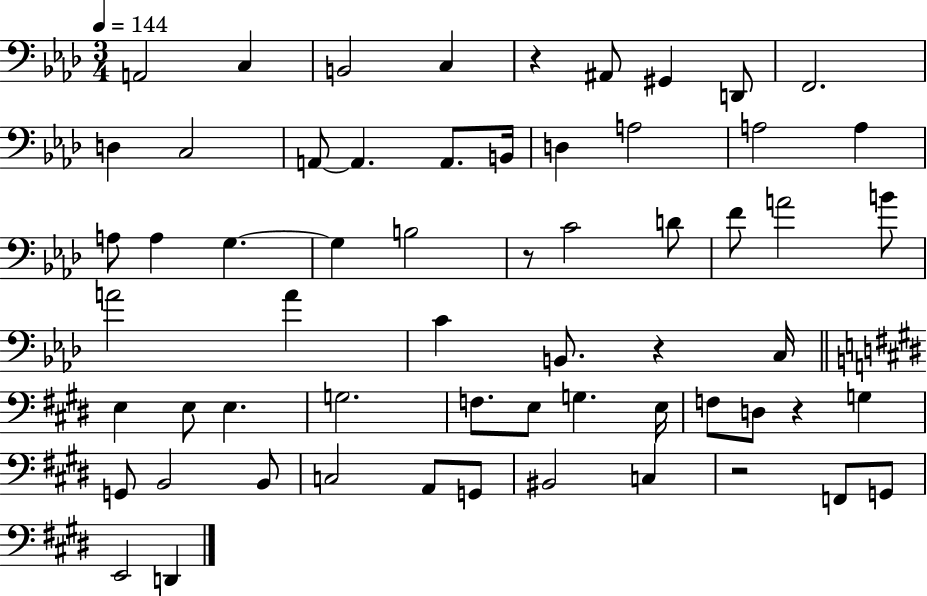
X:1
T:
M:3/4
L:1/8
Q:1/4=144
K:Ab clef=bass
=A,,4 C,2 | =B,,4 C,2 | z2 ^A,, ^G,,2 =D,, | F,,6 |
=D,2 C,4 | =A,,- =A,,3 =A,,3/2 =B,,/2 | =D,2 =A,4 | =A,4 =A,2 |
=A, =A,2 G,3- | G,2 =B,4 | z C4 =D | F =A4 =B |
=A4 =A2 | C2 =B,,3/2 z2 C,/2 ||
K:E clef=bass
E,2 E, E,3 | =G,6 | =F,3/2 E, =G,3 E,/2 | =F, =D, z2 =G,2 |
=G,, B,,4 B,, | =C,4 A,, =G,, | ^B,,4 =C,2 | z4 =F,, =G,, |
E,,4 =D,,2 |]